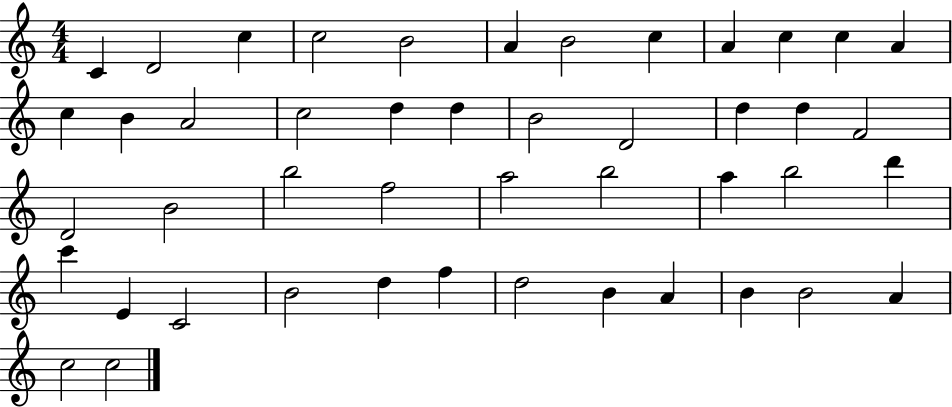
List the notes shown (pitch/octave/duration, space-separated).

C4/q D4/h C5/q C5/h B4/h A4/q B4/h C5/q A4/q C5/q C5/q A4/q C5/q B4/q A4/h C5/h D5/q D5/q B4/h D4/h D5/q D5/q F4/h D4/h B4/h B5/h F5/h A5/h B5/h A5/q B5/h D6/q C6/q E4/q C4/h B4/h D5/q F5/q D5/h B4/q A4/q B4/q B4/h A4/q C5/h C5/h